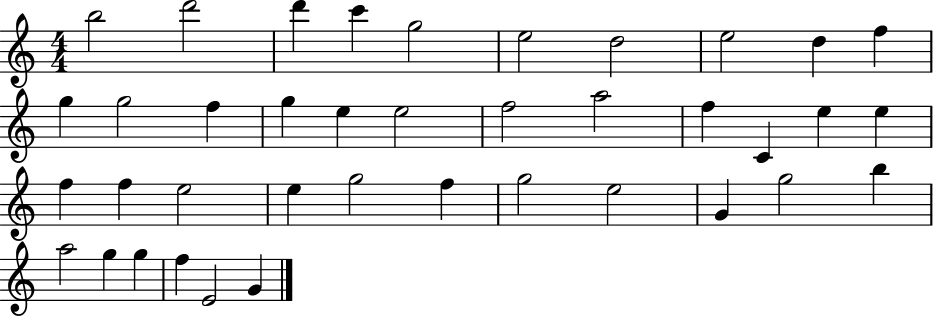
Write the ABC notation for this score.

X:1
T:
M:4/4
L:1/8
K:C
b4 d'4 | d'2 c'2 g4 | e4 d4 | e4 d2 f2 |
g2 g4 f2 | g2 e2 e4 | f4 a4 | f2 C2 e2 e2 |
f2 f2 e4 | e2 g4 f2 | g4 e4 | G2 g4 b2 |
a4 g2 g2 | f2 E4 G2 |]